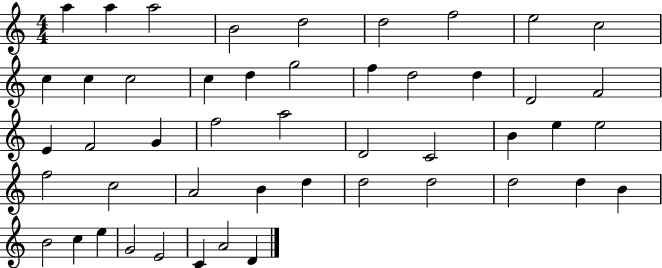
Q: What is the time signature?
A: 4/4